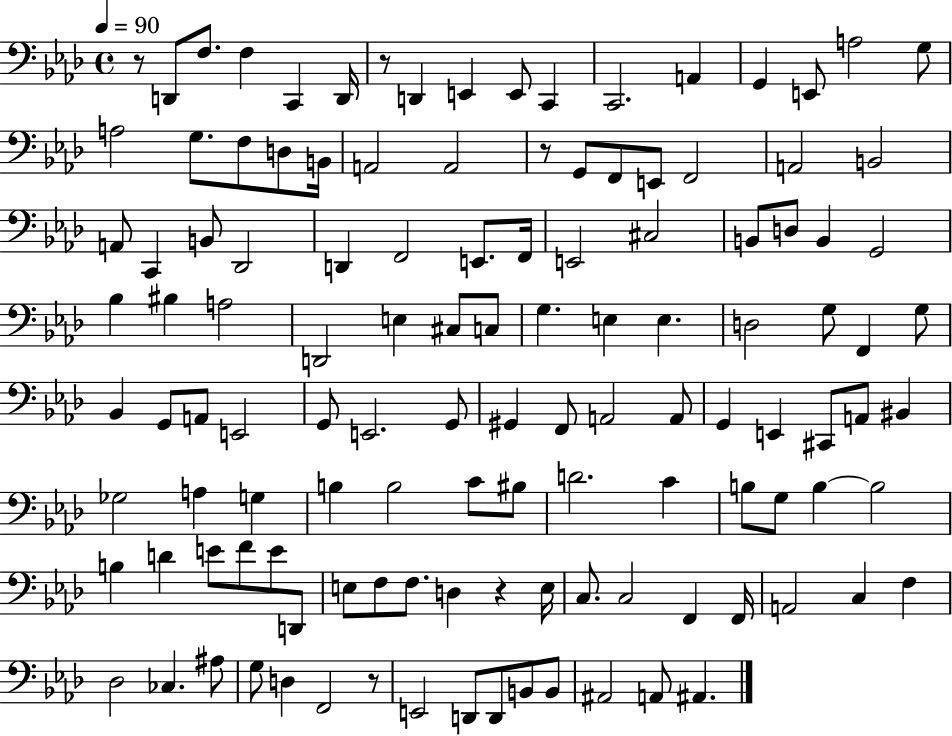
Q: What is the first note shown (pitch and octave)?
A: D2